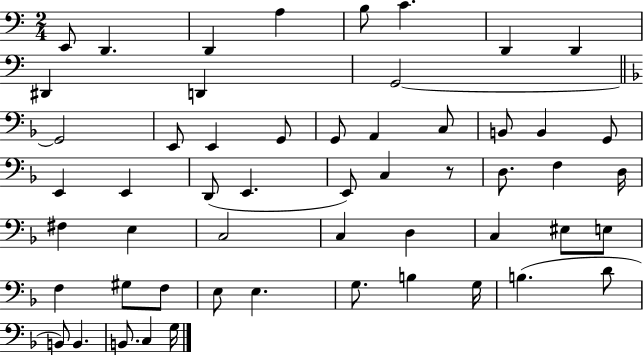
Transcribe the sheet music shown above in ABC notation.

X:1
T:
M:2/4
L:1/8
K:C clef=bass
E,, D,,3 | D,,2 A,2 | B, C3 | D,,2 D,,2 |
^D,,2 =D,,2 | G,,4- ||
K:F clef=bass
G,,4 | E,, E,,2 G,, | G,, A,,2 C, | =B,, =B,,2 G,, |
E,,2 E,,2 | (D,, E,,3 | E,,) C,2 z | D,3/2 F,2 D,/2 |
^F,2 E,2 | C,4 | C,2 D,2 | C,2 ^E, =E, |
F,2 ^G, F, | E, E,3 | G,3/2 =B,2 G,/2 | (=B,3 D |
=B,,) =B,,3 | =B,,3/2 C,2 G,/2 |]